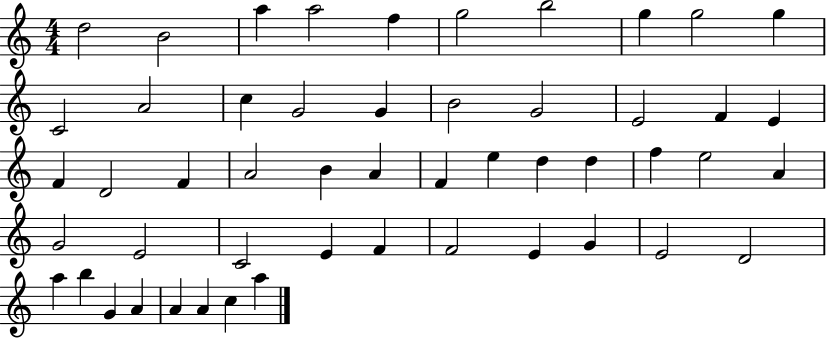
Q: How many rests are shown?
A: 0